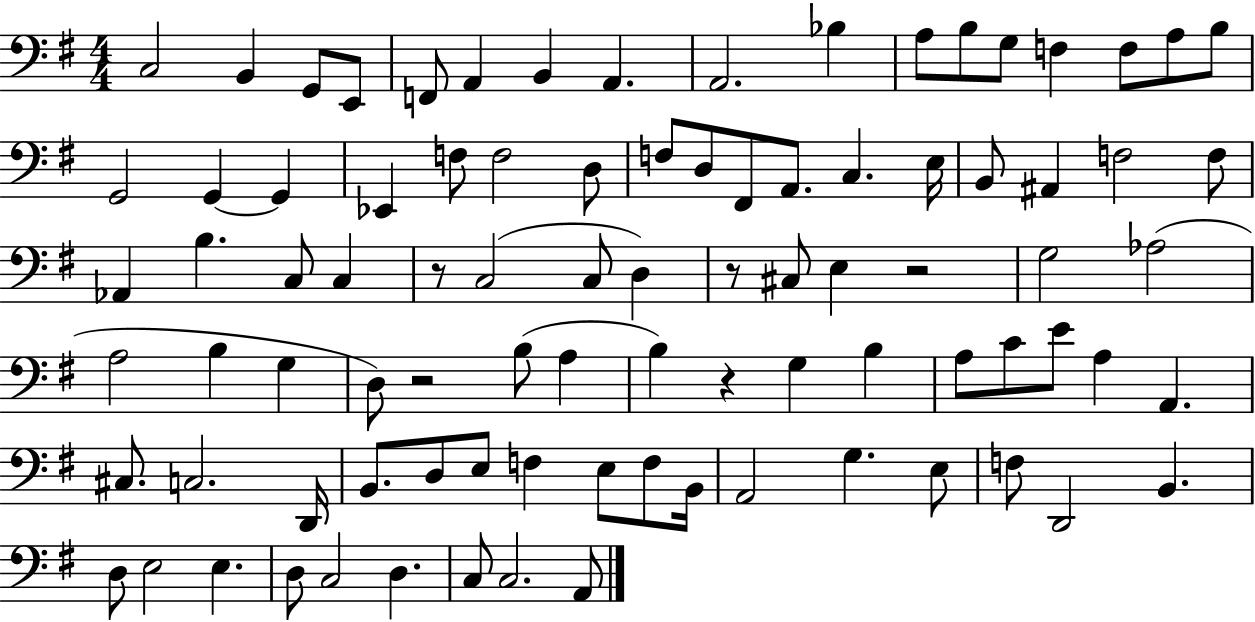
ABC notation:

X:1
T:
M:4/4
L:1/8
K:G clef=bass
C,4 B,,2 G,, E,, | =F,, A,,2 B,,2 A,,3 | A,,6 _B,2 | A, B, G, =F,2 =F, A, B, |
G,,4 G,,2- G,,2 | _E,,2 =F, =F,4 D, | =F, D, ^F,, A,,3/2 C,3 E,/2 | B,, ^A,,2 =F,4 =F, |
_A,,2 B,3 C, C,2 | z (C,4 C, D,2) | z ^C, E,2 z4 | G,4 (_A,4 |
A,4 B,2 G,2 | D,) z4 (B, A,2 | B,2) z2 G,2 B,2 | A, C E A,2 A,,3 |
^C,3/2 =C,6 D,,/2 | B,,3/2 D, E, =F,2 E, =F, B,,/2 | A,,4 G,3 E, | =F, D,,4 B,,3 |
D, E,4 E,3 | D, C,4 D,3 | C, C,6 A,, |]